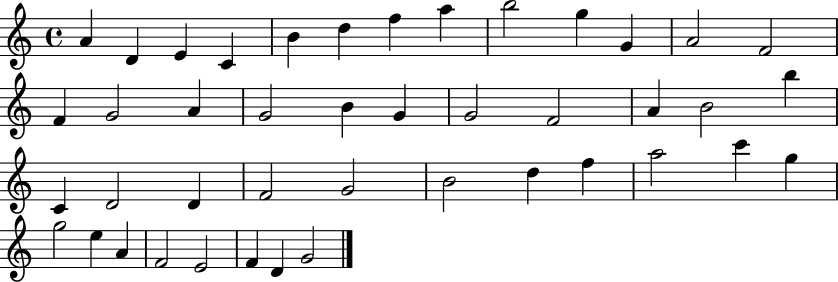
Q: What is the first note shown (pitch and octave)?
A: A4